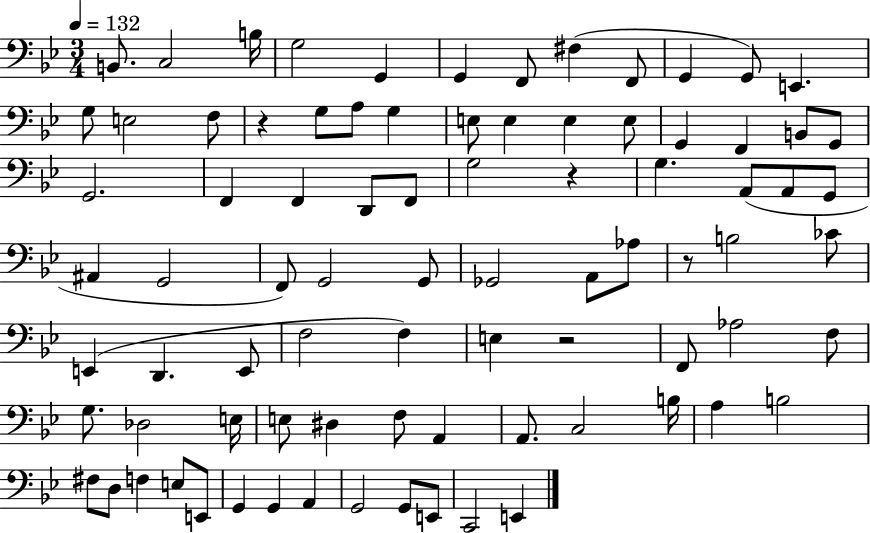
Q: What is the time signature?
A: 3/4